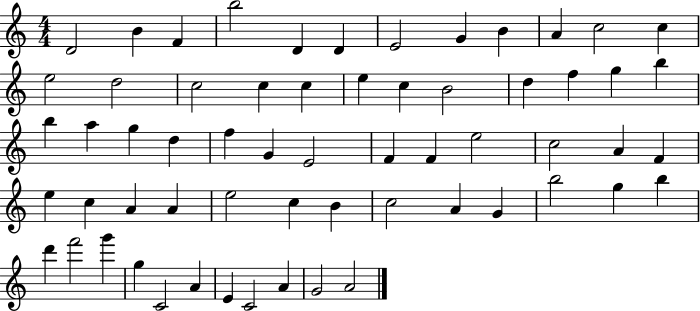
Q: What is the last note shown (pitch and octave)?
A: A4